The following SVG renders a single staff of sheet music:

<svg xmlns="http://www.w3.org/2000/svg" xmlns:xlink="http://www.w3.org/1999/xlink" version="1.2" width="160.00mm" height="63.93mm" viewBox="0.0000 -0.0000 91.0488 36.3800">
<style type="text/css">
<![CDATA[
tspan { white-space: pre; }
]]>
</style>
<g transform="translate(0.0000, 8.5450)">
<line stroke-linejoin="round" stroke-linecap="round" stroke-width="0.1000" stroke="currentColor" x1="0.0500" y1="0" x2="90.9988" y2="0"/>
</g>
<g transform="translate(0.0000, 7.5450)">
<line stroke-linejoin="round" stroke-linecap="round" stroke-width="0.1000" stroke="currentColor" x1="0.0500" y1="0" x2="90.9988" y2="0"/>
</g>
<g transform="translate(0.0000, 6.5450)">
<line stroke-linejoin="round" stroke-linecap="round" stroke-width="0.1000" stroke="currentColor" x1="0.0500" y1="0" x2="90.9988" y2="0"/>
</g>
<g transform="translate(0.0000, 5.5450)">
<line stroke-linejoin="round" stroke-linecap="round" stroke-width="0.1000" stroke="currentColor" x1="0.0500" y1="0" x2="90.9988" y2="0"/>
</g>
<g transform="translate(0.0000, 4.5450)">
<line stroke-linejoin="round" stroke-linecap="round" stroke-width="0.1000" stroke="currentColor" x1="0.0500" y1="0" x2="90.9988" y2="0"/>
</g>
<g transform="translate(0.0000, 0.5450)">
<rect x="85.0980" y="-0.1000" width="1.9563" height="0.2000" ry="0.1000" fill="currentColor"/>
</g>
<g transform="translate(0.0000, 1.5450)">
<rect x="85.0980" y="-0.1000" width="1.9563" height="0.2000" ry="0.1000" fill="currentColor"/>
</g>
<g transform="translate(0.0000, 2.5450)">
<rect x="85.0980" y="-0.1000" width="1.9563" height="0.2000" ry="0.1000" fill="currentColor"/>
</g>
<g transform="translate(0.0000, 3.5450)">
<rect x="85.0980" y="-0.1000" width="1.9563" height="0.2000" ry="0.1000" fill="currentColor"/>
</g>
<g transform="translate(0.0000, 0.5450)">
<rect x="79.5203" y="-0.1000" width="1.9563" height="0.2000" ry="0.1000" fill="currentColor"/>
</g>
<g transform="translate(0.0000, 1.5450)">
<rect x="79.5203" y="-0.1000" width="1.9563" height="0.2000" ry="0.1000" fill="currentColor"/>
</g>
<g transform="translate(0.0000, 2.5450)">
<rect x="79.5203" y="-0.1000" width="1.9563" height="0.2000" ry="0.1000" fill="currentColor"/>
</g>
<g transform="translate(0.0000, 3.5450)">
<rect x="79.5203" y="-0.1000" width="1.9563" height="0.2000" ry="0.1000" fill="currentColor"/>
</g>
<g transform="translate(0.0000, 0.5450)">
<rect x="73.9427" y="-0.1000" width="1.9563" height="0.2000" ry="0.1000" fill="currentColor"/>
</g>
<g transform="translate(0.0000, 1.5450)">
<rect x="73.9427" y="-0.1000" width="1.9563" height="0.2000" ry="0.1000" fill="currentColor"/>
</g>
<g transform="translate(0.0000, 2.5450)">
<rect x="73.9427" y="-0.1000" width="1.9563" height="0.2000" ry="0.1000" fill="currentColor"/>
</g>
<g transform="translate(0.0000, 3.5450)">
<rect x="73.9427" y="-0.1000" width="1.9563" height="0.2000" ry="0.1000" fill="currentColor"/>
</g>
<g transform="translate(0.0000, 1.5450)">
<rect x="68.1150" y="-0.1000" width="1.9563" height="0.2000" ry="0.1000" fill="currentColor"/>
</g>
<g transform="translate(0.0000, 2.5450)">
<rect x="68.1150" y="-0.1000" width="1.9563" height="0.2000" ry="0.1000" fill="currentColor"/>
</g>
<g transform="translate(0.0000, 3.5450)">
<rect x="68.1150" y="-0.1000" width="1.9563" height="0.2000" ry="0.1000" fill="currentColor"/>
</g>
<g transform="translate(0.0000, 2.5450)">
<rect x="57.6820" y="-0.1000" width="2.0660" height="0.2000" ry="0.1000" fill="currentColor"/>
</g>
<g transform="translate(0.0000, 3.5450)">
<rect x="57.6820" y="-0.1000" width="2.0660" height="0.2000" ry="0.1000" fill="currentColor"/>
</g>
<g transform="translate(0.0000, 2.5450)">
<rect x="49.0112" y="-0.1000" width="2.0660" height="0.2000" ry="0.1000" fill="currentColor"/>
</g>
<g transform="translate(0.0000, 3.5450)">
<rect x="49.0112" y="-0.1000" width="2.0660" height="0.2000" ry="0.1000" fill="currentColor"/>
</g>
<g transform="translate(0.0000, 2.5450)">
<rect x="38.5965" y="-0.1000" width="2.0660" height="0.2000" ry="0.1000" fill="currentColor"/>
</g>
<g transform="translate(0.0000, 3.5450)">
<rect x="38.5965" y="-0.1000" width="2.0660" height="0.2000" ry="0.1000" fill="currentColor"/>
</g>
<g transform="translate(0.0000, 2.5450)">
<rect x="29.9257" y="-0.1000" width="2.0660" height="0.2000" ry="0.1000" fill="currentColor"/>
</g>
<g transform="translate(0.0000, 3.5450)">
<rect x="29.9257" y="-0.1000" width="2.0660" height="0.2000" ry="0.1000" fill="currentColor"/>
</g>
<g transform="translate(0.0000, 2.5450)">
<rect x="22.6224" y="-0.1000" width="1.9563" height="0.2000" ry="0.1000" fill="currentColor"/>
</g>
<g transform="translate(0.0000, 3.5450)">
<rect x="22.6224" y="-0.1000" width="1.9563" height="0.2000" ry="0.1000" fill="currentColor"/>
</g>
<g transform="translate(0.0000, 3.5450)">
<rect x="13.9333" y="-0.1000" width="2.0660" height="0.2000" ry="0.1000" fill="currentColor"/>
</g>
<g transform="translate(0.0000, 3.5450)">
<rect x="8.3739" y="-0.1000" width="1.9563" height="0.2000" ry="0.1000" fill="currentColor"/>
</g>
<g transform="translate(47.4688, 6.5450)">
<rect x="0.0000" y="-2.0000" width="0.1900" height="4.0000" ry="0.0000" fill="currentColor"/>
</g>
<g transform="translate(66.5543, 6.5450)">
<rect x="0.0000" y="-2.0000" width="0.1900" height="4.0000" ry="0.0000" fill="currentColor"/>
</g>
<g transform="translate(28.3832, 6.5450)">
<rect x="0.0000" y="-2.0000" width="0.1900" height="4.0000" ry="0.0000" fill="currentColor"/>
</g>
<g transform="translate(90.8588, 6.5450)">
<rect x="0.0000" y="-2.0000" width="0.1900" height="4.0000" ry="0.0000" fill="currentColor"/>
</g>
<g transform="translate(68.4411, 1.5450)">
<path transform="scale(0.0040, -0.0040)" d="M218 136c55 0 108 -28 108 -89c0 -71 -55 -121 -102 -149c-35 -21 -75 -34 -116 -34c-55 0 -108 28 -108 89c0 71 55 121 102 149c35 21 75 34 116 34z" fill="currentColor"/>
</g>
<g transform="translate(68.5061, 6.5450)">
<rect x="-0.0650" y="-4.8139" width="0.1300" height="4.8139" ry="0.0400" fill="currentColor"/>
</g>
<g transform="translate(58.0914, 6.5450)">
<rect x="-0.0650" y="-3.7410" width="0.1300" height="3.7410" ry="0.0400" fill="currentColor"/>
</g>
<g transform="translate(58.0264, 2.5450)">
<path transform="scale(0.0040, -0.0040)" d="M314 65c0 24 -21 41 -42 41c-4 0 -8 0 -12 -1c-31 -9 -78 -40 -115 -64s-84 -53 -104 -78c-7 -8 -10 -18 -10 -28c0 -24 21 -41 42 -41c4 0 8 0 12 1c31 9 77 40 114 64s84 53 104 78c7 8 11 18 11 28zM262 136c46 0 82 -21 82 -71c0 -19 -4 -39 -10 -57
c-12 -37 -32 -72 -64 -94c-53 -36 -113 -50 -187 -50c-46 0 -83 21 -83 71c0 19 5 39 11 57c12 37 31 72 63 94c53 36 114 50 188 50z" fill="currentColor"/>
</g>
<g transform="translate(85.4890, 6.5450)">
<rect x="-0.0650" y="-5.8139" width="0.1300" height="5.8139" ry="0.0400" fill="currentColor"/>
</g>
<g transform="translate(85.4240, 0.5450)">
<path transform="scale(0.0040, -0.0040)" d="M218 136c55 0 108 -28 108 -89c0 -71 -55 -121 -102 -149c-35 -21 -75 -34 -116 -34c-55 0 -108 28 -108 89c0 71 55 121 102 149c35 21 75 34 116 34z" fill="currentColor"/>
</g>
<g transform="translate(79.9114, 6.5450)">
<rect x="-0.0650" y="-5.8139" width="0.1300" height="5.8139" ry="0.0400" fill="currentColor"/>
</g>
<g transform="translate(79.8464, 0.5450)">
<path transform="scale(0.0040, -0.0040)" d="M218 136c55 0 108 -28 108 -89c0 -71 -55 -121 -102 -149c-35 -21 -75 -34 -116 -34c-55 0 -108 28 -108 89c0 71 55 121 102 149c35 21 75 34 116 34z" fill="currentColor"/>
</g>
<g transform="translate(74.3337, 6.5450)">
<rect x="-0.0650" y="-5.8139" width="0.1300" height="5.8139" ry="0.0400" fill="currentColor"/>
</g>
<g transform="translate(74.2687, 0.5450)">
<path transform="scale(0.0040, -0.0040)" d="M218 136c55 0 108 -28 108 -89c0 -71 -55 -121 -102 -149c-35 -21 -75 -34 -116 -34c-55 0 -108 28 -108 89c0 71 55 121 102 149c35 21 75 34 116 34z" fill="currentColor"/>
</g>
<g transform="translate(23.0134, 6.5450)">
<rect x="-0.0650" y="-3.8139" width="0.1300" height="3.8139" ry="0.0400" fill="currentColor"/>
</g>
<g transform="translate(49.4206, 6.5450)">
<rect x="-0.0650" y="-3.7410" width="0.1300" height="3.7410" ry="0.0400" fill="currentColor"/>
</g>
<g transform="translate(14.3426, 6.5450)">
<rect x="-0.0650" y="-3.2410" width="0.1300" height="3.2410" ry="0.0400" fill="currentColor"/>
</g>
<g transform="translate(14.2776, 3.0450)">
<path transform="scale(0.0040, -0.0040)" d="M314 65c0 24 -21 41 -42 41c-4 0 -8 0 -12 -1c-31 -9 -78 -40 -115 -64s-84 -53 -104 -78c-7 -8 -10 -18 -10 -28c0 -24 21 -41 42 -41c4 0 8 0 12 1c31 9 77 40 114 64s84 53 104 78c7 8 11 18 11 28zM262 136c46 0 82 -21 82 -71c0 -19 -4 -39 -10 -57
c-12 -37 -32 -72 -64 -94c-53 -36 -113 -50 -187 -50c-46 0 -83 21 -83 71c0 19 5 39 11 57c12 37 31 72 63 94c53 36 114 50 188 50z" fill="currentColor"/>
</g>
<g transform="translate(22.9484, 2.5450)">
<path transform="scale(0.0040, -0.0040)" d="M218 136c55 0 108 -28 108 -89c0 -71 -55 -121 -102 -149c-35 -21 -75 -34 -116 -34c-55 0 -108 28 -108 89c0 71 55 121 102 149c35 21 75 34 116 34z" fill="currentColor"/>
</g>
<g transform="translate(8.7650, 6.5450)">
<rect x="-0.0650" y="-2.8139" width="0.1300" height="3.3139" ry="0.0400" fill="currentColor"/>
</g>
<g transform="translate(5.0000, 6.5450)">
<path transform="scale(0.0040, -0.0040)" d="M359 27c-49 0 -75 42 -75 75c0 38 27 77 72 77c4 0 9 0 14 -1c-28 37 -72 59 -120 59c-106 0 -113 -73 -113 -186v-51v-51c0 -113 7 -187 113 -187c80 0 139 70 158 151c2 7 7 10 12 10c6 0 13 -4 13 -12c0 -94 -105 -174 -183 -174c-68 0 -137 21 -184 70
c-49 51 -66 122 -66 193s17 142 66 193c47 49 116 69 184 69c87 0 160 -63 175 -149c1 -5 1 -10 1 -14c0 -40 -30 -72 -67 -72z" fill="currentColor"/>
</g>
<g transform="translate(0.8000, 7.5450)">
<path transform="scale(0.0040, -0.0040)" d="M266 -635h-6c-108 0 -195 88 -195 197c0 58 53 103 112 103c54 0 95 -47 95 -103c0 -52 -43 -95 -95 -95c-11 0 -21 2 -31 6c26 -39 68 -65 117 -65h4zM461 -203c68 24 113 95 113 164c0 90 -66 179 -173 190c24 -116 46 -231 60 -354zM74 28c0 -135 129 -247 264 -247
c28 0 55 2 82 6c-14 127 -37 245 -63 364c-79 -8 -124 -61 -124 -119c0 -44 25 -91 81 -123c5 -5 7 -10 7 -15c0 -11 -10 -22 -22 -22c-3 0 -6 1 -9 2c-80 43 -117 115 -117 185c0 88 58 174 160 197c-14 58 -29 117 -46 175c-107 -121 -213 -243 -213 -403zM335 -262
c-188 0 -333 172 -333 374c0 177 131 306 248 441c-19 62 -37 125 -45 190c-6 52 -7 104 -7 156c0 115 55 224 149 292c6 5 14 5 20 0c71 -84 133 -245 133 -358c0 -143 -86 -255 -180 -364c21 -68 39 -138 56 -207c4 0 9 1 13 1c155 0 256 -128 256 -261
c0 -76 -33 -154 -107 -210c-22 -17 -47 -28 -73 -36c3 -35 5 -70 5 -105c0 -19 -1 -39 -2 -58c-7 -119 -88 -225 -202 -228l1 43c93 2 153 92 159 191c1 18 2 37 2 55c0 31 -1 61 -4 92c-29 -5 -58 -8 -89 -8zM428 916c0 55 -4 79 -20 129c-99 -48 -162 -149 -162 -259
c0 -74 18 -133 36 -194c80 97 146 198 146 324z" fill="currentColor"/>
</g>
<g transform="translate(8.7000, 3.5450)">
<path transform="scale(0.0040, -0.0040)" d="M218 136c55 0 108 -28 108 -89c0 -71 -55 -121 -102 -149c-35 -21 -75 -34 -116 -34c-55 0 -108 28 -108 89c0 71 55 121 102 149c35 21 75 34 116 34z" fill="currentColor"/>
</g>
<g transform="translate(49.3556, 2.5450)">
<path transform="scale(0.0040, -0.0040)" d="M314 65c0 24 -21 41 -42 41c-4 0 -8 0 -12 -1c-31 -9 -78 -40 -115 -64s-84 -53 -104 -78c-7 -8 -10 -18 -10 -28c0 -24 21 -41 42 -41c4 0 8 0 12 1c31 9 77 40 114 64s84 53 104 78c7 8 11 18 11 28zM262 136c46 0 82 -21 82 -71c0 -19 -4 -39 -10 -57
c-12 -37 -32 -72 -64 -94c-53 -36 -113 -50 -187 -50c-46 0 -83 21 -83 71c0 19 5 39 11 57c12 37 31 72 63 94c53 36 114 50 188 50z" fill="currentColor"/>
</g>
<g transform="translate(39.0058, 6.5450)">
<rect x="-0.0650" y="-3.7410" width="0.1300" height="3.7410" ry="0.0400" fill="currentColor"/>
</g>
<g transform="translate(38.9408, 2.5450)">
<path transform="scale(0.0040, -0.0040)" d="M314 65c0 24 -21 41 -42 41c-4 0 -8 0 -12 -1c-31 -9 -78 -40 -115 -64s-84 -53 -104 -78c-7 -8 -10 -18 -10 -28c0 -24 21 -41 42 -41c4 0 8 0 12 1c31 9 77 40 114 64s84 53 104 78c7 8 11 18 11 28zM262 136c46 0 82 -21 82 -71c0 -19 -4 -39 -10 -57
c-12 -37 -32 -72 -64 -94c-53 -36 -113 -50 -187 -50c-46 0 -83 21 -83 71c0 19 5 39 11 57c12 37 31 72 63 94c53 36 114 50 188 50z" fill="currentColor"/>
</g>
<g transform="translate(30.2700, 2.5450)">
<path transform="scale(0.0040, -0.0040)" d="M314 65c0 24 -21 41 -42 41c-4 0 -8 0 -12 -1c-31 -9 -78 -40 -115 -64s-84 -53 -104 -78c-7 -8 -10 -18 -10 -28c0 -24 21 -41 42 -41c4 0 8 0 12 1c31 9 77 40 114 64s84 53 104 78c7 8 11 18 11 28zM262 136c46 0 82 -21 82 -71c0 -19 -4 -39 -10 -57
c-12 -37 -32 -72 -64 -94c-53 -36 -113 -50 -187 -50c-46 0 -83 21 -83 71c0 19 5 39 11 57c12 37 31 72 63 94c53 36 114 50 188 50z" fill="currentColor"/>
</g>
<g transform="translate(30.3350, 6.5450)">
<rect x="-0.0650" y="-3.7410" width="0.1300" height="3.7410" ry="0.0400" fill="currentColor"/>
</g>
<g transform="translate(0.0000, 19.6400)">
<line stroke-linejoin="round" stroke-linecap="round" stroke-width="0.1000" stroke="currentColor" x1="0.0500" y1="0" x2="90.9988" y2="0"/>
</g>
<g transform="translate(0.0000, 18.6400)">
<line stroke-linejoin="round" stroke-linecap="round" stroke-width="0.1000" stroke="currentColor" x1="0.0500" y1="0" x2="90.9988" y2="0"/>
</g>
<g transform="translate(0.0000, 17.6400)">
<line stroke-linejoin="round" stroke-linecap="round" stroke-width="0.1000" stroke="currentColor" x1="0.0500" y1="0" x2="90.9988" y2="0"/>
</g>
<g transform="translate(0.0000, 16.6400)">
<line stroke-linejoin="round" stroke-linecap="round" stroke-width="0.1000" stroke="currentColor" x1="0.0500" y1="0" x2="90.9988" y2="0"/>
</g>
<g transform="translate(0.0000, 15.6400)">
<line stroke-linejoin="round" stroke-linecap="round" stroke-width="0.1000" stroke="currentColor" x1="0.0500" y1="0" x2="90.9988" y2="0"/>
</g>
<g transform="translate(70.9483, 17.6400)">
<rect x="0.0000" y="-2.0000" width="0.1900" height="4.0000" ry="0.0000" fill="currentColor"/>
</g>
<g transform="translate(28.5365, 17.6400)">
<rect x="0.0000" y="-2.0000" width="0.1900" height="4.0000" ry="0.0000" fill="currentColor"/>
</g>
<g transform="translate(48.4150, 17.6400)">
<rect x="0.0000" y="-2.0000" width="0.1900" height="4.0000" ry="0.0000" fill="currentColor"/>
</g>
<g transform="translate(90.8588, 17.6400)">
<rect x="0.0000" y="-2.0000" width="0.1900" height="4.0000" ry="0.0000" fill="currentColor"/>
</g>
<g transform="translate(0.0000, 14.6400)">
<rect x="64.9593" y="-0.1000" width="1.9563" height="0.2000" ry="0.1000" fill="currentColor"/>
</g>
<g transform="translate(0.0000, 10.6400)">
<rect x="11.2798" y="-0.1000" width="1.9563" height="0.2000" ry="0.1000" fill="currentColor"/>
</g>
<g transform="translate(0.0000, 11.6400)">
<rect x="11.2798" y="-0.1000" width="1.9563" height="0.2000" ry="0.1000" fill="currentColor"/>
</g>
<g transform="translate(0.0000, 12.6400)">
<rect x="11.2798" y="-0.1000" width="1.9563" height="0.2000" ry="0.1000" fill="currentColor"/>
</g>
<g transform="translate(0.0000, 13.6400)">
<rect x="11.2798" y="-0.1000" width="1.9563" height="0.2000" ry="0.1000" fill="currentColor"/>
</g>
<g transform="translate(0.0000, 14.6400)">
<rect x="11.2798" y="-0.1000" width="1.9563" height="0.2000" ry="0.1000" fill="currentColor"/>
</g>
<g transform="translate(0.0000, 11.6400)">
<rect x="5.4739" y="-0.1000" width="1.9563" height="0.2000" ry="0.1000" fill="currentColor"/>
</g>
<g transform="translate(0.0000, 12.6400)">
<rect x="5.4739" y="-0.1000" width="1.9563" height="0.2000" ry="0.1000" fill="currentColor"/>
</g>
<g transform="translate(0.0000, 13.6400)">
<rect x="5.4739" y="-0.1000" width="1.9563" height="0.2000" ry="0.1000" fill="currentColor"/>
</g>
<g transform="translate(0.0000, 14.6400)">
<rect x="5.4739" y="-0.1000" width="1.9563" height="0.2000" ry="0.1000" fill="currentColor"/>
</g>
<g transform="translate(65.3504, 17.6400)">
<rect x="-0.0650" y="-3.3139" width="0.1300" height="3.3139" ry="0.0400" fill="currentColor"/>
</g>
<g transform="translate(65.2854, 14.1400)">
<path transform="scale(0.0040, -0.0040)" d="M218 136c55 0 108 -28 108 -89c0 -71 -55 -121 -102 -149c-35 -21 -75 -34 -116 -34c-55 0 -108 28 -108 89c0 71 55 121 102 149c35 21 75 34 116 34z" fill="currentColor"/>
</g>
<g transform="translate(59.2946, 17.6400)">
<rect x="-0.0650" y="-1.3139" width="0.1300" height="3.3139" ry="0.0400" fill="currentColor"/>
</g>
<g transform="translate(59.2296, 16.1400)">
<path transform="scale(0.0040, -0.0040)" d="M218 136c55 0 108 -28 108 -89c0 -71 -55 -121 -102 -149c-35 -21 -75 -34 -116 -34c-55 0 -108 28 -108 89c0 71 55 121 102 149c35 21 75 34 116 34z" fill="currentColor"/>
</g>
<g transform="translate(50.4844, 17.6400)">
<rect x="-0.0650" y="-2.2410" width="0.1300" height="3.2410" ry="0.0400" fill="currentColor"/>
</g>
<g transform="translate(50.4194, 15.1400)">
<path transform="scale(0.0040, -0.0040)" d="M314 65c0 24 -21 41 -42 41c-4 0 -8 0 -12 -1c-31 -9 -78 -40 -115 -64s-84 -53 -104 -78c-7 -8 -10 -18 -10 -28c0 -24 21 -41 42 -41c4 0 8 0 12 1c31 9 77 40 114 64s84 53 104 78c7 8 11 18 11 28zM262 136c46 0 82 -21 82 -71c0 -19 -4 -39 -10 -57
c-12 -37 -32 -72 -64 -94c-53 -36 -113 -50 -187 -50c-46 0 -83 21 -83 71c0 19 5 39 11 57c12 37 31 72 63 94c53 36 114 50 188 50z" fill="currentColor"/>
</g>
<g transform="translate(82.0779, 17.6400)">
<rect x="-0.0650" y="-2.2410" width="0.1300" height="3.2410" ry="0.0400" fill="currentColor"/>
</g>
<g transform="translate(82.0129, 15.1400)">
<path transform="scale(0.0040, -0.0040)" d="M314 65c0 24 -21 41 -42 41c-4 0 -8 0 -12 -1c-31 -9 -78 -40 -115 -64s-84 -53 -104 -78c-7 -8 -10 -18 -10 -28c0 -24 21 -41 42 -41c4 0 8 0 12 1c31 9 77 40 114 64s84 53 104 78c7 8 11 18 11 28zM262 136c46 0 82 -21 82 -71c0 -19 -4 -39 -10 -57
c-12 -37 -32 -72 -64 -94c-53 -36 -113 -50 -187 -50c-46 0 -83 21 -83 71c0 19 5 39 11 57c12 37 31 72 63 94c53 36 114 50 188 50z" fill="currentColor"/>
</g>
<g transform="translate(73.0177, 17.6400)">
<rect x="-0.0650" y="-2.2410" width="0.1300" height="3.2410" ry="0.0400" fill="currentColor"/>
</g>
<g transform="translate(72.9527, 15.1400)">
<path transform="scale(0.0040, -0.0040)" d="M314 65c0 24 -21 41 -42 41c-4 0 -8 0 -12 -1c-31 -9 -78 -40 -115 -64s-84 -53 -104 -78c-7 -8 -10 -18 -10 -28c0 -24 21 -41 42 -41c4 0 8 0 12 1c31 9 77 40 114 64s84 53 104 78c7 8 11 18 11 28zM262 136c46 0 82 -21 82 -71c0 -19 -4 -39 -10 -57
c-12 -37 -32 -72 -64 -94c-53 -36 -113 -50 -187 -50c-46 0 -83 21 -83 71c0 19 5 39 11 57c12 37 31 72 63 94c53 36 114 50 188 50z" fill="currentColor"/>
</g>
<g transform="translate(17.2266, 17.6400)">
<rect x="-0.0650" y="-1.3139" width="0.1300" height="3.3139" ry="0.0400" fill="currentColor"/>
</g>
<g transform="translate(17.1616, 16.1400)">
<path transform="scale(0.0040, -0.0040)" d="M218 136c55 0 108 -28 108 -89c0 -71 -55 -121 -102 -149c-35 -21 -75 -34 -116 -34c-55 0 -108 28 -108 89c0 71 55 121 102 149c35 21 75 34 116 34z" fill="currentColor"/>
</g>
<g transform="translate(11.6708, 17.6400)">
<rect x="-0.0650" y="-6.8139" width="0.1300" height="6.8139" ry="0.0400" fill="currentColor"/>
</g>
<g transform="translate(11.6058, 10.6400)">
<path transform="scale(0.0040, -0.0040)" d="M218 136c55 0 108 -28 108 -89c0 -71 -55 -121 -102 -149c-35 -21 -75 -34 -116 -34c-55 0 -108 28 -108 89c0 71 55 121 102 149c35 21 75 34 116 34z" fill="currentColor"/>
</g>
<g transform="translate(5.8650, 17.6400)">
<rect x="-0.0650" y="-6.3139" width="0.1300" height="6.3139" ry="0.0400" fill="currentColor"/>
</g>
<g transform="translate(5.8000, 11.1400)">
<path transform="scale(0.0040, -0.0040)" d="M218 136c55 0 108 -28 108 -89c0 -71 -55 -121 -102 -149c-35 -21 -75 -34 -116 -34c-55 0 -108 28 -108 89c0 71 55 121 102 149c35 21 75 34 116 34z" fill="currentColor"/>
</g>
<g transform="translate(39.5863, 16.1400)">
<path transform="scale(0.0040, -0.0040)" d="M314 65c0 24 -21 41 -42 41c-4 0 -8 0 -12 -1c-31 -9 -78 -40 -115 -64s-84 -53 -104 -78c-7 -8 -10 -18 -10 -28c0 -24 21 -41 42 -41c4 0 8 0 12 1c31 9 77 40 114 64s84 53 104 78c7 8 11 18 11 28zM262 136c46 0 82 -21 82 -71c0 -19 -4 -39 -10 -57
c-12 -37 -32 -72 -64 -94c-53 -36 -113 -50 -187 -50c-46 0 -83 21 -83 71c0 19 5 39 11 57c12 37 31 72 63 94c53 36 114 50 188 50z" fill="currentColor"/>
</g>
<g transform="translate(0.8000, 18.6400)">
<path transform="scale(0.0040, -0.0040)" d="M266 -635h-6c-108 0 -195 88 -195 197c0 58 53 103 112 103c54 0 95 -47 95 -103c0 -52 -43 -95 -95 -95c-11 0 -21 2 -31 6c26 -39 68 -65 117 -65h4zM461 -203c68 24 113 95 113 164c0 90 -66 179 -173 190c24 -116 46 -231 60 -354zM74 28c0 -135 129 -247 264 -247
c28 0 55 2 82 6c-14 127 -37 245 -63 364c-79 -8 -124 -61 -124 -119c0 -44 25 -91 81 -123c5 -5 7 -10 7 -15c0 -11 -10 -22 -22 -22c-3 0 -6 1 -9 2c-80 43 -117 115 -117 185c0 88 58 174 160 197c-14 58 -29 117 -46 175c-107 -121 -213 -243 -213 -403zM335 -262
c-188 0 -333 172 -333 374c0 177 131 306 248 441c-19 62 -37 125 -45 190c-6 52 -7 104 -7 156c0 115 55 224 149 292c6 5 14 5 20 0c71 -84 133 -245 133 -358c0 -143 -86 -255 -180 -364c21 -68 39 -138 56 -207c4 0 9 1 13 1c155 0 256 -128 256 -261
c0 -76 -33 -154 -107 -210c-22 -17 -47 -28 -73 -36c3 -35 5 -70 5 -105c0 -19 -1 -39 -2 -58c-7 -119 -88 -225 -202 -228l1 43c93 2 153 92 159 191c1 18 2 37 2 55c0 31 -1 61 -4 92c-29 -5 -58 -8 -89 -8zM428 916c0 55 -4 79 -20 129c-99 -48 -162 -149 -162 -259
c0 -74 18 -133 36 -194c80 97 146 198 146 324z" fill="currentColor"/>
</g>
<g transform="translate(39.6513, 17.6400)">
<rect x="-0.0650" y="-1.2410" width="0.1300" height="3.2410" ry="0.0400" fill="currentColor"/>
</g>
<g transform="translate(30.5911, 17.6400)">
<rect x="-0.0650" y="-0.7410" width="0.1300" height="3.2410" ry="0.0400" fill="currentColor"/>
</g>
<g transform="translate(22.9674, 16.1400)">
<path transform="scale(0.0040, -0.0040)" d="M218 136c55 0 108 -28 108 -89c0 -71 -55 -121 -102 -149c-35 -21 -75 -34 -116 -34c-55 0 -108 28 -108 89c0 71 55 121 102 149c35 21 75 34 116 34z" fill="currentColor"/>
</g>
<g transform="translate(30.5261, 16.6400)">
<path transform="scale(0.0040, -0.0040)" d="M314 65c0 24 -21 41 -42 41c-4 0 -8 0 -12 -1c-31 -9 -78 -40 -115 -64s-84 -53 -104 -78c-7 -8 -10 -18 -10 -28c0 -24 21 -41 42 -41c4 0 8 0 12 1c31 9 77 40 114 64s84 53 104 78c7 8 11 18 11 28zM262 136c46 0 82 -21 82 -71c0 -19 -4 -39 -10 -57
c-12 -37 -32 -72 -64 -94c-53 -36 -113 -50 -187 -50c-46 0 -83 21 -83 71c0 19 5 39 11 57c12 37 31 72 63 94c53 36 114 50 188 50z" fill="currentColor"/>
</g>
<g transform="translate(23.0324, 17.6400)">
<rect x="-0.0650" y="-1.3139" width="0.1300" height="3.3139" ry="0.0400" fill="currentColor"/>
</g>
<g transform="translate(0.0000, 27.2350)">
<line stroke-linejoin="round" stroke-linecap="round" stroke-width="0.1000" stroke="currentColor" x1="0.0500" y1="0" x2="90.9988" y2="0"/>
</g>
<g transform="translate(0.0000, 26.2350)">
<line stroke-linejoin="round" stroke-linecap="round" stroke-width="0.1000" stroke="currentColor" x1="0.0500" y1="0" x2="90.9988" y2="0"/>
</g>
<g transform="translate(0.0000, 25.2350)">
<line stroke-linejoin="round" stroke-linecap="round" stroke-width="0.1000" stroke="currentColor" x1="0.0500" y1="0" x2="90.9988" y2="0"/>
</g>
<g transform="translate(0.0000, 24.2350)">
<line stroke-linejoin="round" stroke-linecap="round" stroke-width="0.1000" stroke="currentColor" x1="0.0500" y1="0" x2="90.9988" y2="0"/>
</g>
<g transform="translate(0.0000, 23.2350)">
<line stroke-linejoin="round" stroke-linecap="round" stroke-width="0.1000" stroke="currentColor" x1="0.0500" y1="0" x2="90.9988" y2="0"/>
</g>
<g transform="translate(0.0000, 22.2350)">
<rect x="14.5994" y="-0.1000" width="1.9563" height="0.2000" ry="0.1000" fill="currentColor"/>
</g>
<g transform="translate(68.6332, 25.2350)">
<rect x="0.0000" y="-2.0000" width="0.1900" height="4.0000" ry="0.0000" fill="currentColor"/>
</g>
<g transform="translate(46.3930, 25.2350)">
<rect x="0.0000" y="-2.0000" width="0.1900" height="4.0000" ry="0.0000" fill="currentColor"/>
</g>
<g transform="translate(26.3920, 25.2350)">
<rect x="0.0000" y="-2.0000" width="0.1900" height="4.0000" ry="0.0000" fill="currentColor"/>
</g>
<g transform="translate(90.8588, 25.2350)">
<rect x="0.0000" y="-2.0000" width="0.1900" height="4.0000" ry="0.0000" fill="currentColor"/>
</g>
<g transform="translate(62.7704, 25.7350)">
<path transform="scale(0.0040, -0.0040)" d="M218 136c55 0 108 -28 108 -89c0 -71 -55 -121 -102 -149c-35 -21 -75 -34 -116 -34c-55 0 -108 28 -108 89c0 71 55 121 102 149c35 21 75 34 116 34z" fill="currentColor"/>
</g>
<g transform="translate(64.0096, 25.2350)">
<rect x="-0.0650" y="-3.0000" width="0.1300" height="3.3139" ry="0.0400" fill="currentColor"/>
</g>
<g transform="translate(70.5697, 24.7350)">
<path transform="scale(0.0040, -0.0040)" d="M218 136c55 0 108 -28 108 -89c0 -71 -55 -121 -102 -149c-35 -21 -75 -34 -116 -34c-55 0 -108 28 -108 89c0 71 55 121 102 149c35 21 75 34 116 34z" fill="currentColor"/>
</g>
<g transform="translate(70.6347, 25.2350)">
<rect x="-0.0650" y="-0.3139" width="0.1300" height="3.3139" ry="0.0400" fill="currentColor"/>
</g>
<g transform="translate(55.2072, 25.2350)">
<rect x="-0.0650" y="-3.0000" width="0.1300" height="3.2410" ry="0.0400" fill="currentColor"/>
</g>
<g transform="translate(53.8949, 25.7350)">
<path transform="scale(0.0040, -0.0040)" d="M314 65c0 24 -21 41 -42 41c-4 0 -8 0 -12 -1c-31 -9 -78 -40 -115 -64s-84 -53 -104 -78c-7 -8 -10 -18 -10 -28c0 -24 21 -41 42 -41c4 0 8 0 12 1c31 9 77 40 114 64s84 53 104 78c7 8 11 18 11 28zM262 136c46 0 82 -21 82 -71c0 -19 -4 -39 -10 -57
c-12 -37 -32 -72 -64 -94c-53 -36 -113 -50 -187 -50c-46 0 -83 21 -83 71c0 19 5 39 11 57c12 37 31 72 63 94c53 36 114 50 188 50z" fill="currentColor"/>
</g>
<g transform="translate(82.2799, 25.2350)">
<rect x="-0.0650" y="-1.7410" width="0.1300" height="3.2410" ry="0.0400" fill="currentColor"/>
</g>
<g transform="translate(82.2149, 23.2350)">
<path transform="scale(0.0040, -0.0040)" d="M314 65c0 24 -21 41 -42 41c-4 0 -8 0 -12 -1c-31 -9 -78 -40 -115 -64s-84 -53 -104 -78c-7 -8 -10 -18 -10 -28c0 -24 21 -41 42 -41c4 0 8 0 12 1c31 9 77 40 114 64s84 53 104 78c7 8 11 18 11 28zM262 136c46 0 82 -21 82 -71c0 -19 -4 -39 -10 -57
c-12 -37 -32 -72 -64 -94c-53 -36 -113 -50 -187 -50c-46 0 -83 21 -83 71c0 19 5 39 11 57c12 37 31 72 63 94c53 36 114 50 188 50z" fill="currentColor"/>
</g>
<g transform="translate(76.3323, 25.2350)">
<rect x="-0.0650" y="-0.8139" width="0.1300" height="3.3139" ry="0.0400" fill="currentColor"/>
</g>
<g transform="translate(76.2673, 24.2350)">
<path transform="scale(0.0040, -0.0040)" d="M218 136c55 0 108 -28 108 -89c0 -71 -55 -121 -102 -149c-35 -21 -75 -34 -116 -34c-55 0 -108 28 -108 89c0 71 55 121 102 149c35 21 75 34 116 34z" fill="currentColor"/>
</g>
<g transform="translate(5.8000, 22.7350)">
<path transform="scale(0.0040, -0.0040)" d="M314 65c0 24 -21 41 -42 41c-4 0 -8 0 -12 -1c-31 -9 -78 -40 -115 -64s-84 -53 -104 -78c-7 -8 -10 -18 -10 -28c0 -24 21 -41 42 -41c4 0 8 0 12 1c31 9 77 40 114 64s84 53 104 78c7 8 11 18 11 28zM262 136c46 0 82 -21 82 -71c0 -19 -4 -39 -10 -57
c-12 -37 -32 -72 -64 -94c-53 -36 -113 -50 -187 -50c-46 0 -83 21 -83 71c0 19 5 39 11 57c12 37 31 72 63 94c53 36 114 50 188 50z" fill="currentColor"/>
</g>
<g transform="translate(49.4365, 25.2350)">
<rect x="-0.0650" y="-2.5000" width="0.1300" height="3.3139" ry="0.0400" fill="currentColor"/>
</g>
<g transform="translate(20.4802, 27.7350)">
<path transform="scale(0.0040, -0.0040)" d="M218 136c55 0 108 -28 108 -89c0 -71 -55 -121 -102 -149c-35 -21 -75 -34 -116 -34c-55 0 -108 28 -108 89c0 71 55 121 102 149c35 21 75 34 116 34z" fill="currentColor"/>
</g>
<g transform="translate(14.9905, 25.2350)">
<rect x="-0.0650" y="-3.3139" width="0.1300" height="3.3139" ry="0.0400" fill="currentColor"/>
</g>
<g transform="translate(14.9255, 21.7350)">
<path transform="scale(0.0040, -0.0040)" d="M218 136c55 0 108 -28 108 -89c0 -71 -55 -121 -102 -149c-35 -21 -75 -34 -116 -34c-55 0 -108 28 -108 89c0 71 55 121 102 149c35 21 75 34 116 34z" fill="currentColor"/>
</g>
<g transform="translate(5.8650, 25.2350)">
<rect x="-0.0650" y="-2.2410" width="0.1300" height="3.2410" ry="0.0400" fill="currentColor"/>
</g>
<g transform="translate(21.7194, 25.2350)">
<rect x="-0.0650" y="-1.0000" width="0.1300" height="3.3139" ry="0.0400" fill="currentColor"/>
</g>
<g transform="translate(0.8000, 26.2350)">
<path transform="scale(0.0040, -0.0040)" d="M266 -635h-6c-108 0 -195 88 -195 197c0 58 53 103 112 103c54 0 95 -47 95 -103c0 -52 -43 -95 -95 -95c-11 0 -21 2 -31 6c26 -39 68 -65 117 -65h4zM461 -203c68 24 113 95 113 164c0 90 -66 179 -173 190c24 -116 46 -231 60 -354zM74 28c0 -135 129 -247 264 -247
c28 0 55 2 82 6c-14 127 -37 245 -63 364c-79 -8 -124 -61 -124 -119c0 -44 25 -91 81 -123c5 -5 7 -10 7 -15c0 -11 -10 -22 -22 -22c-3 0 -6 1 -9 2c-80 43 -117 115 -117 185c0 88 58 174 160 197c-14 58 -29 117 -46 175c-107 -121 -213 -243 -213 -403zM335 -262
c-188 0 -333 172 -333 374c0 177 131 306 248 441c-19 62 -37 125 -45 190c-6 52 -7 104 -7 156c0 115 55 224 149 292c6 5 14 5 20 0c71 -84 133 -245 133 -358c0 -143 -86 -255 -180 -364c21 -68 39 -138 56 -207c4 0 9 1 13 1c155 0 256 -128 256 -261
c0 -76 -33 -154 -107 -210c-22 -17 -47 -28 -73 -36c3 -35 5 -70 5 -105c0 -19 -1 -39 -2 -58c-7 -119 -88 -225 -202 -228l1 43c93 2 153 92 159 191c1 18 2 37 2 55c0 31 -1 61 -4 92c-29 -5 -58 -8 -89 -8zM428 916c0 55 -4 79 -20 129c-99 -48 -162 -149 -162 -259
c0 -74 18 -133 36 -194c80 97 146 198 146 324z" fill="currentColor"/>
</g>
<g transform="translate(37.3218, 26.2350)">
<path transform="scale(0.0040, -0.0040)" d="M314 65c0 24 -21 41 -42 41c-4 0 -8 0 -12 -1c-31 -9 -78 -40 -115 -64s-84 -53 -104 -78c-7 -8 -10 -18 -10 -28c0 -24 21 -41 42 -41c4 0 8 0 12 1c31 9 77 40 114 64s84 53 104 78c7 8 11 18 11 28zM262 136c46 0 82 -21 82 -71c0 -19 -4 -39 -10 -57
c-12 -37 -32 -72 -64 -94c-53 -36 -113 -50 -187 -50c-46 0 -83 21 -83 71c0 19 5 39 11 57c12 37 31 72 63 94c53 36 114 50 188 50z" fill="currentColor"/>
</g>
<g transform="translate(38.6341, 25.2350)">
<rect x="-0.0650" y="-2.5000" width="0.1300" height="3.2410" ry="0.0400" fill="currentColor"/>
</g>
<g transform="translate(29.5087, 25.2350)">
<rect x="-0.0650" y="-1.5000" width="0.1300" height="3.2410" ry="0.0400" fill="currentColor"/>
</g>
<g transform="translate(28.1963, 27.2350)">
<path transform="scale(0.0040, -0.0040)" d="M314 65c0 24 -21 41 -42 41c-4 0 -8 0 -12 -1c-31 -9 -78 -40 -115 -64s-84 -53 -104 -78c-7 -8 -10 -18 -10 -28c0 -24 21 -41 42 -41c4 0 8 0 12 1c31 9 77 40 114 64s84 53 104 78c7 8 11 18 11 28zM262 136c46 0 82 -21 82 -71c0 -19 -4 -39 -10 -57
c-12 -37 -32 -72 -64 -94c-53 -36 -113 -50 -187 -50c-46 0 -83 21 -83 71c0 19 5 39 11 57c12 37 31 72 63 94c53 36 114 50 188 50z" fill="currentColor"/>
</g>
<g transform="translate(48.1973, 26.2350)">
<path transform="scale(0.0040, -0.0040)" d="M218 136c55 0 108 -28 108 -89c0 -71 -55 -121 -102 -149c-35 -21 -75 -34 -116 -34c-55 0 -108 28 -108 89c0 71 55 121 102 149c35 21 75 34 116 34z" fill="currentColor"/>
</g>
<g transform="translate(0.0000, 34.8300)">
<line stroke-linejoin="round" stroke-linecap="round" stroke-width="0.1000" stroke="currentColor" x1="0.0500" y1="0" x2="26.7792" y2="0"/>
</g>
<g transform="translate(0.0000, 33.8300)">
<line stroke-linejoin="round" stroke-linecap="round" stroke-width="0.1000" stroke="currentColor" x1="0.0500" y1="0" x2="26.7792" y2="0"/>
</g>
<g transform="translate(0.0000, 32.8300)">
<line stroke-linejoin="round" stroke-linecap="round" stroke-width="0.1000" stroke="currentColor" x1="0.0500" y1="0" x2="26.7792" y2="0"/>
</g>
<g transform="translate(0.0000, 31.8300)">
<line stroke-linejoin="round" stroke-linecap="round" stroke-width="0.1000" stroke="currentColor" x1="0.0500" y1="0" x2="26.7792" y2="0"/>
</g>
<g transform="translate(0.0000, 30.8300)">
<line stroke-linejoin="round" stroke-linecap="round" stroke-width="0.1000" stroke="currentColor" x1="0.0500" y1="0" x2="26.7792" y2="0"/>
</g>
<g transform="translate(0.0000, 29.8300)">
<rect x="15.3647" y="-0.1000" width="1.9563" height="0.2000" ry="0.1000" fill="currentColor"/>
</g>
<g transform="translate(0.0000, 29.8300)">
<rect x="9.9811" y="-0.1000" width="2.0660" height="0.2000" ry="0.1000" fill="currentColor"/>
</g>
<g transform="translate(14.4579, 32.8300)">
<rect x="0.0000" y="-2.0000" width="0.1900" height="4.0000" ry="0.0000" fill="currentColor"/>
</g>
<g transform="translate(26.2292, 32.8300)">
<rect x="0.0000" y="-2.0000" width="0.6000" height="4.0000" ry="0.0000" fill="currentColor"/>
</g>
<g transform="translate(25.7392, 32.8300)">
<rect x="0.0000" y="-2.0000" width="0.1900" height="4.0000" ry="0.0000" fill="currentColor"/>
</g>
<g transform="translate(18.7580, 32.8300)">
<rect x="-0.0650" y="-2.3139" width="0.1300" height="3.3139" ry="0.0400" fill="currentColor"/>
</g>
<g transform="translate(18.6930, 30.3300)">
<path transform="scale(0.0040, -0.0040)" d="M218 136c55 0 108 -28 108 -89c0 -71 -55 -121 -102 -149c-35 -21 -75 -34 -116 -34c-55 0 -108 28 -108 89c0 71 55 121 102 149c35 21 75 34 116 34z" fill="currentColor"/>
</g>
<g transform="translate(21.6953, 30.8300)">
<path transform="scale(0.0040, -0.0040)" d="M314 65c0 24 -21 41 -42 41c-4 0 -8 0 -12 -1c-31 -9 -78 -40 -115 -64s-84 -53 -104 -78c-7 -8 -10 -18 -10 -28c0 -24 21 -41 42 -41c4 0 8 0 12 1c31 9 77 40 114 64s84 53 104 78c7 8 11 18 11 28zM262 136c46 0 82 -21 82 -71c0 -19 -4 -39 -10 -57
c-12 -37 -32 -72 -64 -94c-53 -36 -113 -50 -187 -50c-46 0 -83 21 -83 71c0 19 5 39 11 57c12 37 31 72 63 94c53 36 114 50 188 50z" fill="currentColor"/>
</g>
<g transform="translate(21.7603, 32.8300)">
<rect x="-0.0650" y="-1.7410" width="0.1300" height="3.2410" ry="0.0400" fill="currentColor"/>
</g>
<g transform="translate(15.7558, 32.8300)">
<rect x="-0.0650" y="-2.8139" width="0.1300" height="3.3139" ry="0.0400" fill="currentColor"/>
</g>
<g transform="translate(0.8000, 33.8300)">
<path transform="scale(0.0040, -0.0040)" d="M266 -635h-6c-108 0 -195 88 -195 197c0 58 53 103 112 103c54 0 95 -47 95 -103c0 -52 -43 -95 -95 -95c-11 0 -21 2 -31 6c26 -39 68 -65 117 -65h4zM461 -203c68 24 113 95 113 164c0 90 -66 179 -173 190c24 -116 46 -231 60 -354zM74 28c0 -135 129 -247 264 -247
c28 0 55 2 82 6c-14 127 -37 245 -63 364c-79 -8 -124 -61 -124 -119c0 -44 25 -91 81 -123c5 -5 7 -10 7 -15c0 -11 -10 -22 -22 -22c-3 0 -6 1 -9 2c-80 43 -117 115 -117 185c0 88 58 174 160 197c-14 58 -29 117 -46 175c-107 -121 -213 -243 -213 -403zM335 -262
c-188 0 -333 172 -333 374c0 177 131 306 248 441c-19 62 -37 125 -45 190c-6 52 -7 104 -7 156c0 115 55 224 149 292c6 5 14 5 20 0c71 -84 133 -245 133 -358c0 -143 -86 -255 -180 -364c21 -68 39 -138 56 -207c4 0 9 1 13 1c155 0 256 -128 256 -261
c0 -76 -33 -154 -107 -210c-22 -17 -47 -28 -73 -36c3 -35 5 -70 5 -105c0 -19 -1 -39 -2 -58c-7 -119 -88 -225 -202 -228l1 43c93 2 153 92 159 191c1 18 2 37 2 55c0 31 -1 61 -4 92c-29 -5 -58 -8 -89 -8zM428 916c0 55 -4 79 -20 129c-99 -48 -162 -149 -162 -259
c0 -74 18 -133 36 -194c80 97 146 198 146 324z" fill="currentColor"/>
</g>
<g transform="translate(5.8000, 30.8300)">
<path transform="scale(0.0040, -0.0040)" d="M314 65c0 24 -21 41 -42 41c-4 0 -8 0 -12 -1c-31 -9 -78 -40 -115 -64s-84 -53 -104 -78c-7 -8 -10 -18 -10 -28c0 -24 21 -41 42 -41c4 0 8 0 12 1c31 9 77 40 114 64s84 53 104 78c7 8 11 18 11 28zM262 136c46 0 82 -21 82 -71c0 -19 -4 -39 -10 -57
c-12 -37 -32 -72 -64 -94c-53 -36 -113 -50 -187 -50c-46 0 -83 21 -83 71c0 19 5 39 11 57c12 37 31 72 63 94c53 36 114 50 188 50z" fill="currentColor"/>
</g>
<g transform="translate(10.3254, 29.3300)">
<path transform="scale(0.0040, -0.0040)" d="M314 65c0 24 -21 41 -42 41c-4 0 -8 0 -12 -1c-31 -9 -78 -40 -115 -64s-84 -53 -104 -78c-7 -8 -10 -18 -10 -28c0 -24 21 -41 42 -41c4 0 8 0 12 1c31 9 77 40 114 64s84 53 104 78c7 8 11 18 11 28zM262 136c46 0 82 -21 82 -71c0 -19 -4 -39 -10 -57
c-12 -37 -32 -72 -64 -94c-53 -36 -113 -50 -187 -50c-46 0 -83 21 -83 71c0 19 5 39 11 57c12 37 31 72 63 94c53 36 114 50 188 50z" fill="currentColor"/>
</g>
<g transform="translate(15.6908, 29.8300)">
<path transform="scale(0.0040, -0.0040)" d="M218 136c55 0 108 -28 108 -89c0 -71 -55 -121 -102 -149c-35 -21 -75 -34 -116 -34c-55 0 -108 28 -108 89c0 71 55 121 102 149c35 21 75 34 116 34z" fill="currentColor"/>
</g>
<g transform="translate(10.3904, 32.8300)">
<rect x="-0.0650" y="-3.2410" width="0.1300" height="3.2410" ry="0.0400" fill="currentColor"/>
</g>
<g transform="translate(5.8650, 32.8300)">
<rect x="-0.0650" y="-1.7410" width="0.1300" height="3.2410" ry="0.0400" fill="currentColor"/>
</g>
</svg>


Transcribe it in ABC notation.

X:1
T:
M:C
L:1/8
K:C
a2 b4 c'2 | c'4 c'4 | c'4 c'4 | e'2 g'2 g'2 g'2 |
a'2 b'2 e2 e2 | d4 e4 | g4 e2 b2 | g4 g4 |
g4 b2 D2 | E4 G4 | G2 A4 A2 | c2 d2 f4 |
f4 b4 | a2 g2 f4 |]